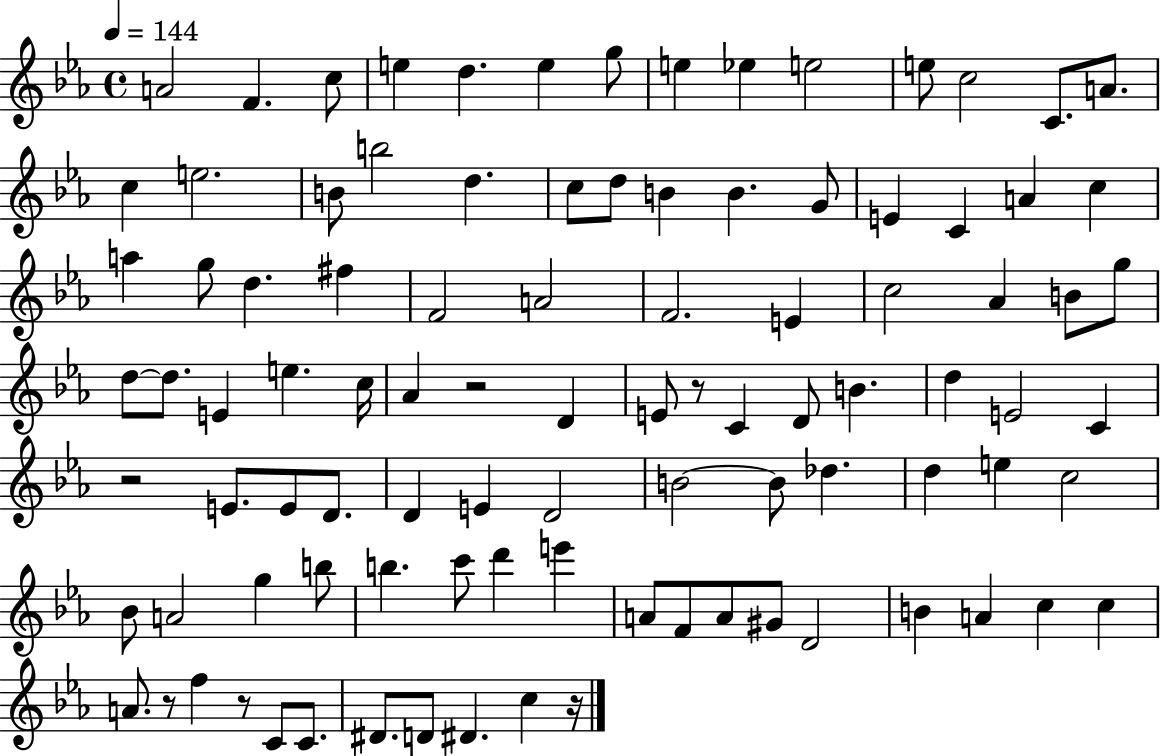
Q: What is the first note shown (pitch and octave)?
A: A4